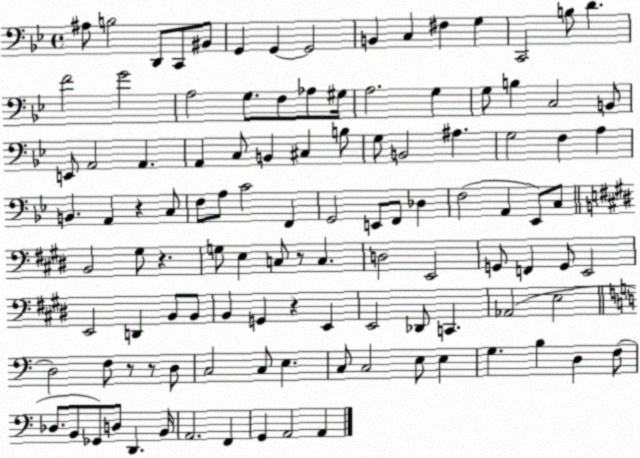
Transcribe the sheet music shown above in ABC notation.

X:1
T:
M:C
L:1/8
K:Bb clef=bass
^A, =B,4 D,, C,, ^B,, | G,,2 G,,2- G,,4 | =B,,2 C,2 ^F,2 G,2 | C,,4 =B, D3 |
F4 G4 | A,4 G,3/2 F, _A, ^G,/2 | A,6 G,2 | G, =B,2 C,4 =B,, |
=E,, A,,4 A,,3 | A,,2 C, =B,,2 ^C,2 =B, | G, =B,,4 ^A,3 | G,4 F,2 A,2 |
=B,,3 A,,2 z2 C, | F, A, C4 F,,2 | G,,4 =E,, F,, _D,2 | (F,4 A,,2 E,,) C, ||
K:E clef=bass
B,,4 G, z3 | =G, E,2 =C, z =C,3 | =D,4 E,,4 | =G,, =F,,2 =G,, E,,4 |
E,,4 =D,,2 B,, B,, | B,,2 =G,,2 z2 E,,2 | E,,4 _D,, =C,,3 | (_A,,4 E,4 ||
K:C clef=bass
D,4) F, z z D, | C,4 C, E,3 | C, C,4 E, E,2 | G,3 B,2 D,2 (F, |
_D,3/2 B,, _G,,) =D, =D,,3 B,,/2 | A,,6 F,,2 | G,,2 A,,4 A,,2 |]